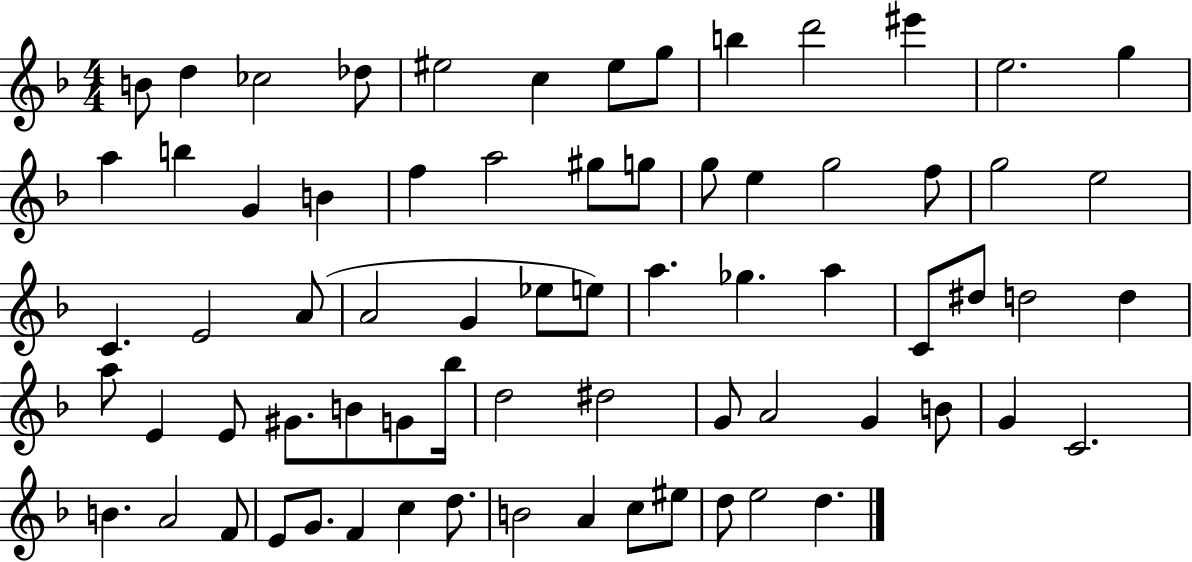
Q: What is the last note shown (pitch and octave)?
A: D5